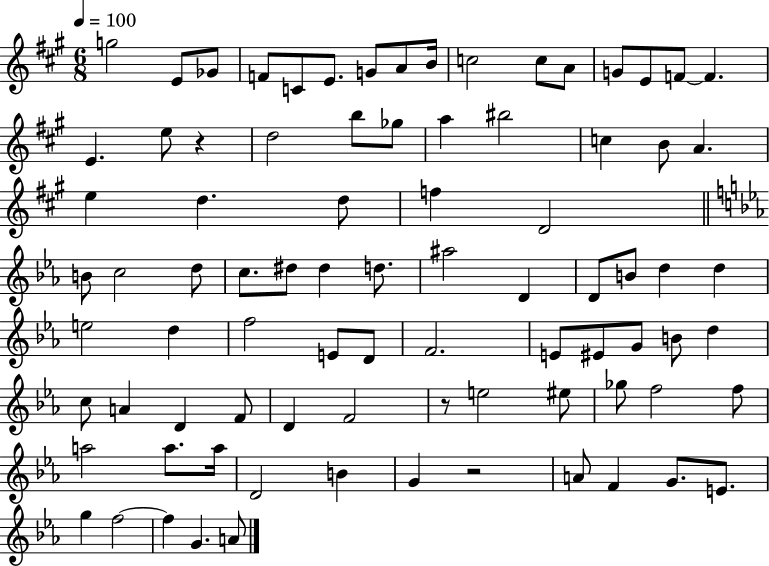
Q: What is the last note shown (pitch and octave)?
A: A4